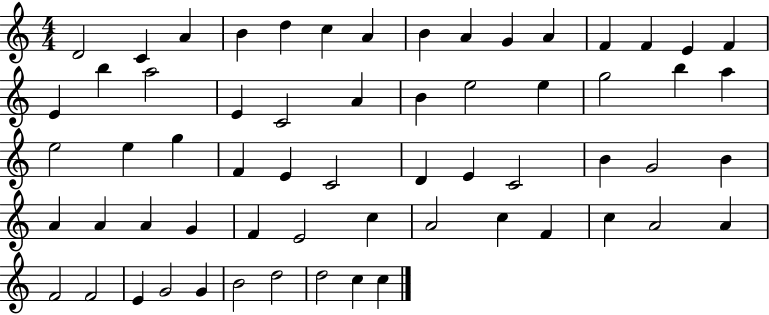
X:1
T:
M:4/4
L:1/8
K:C
D4 C2 A2 | B2 d2 c2 A2 | B2 A2 G2 A2 | F2 F2 E2 F2 |
E2 b2 a4 | E2 C4 A2 | B2 e4 e2 | g4 b2 a2 |
e4 e2 g2 | F2 E2 C4 | D2 E2 C4 | B2 G4 B2 |
A2 A2 A2 G2 | F2 E4 c2 | A4 c2 F2 | c2 A4 A2 |
F4 F4 | E2 G4 G2 | B4 d4 | d4 c2 c2 |]